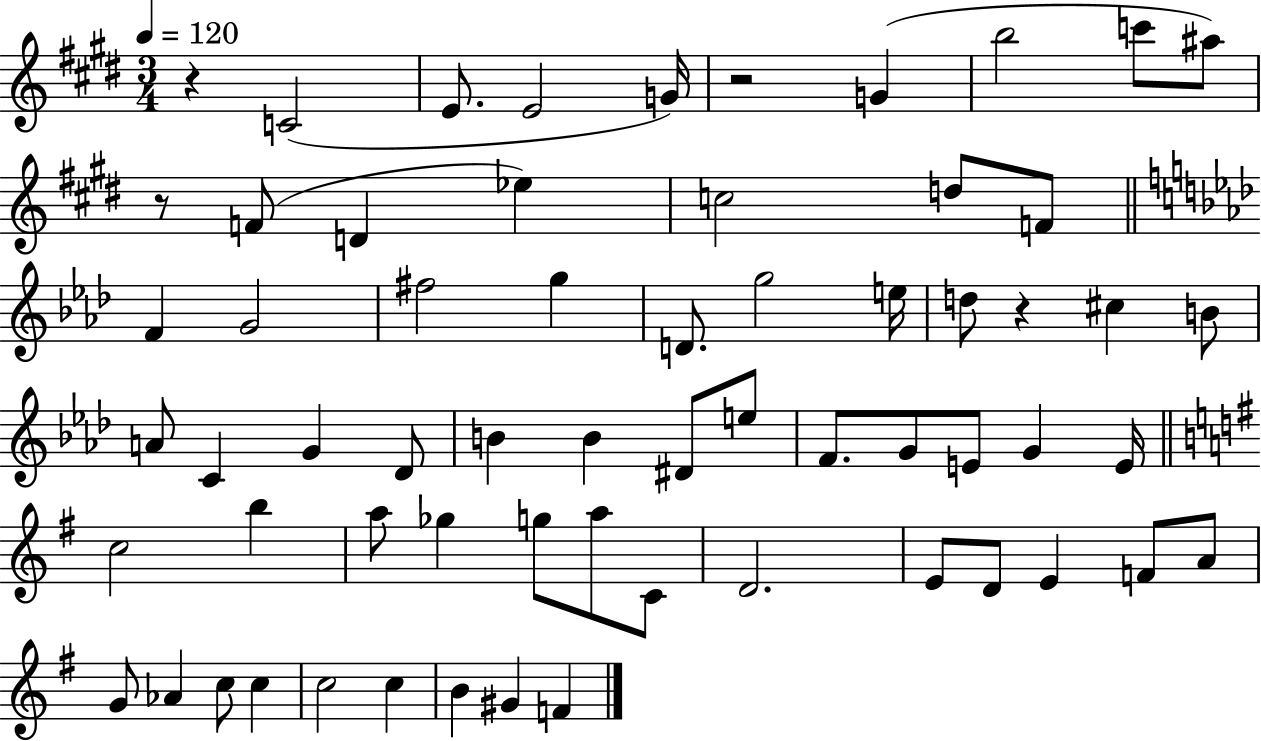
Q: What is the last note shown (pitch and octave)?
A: F4